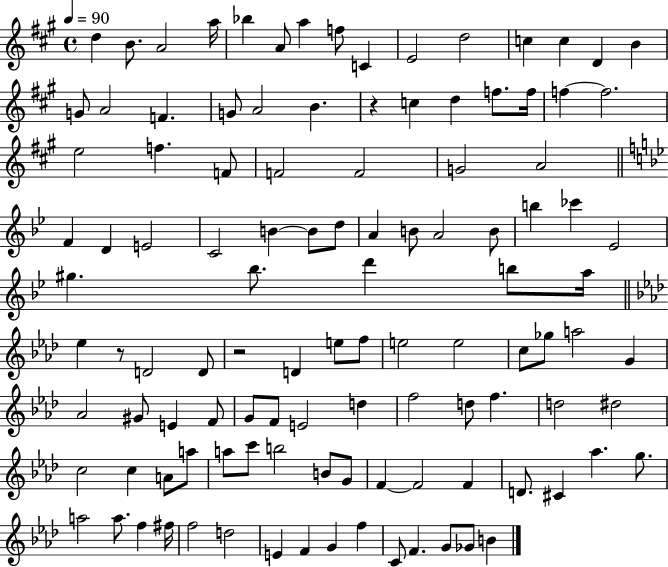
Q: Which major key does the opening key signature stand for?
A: A major